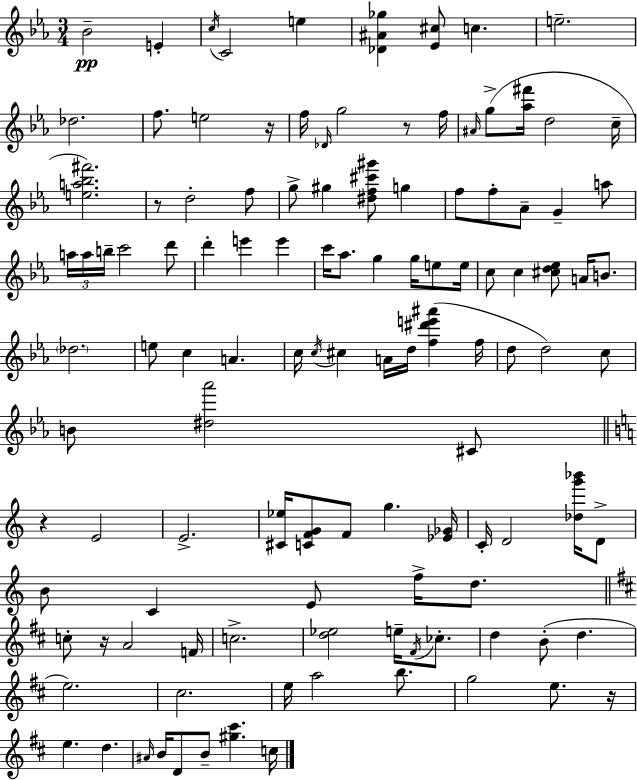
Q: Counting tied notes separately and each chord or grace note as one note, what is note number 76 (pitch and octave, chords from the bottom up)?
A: [Eb4,Gb4]